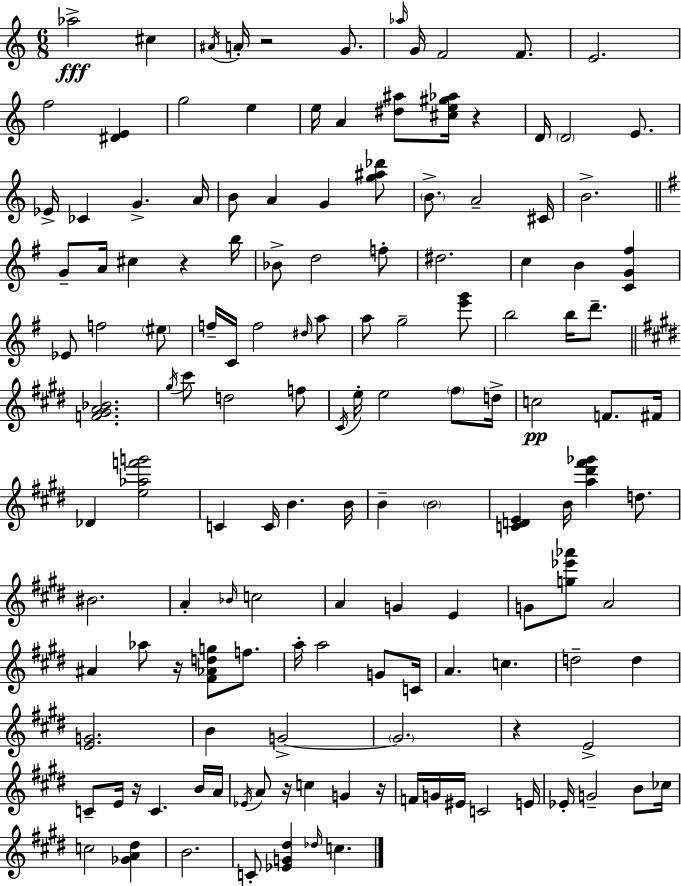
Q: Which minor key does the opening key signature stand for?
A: A minor